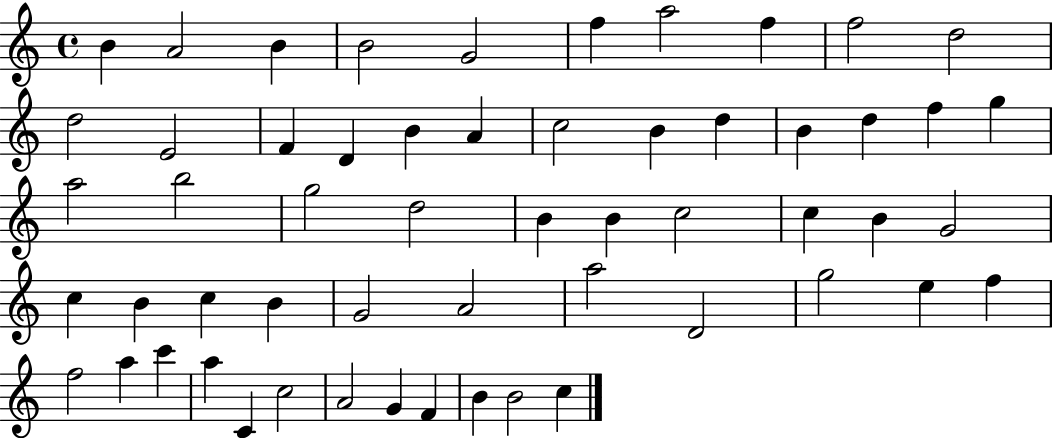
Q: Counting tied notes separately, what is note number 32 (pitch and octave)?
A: B4